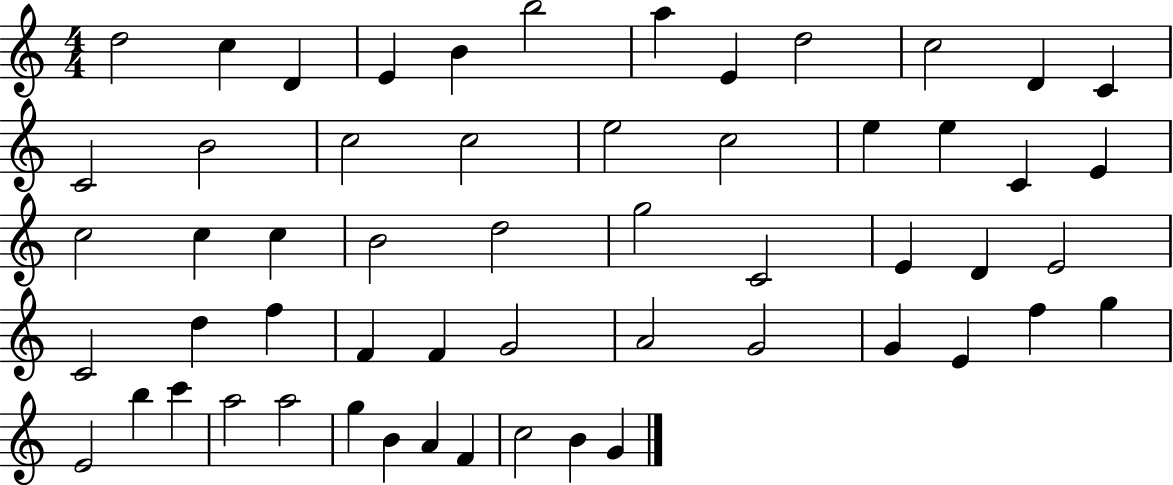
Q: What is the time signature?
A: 4/4